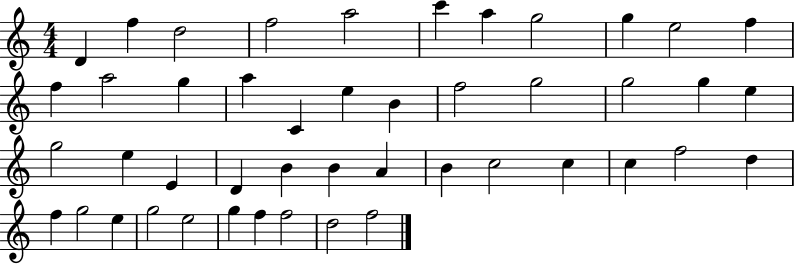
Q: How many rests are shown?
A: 0